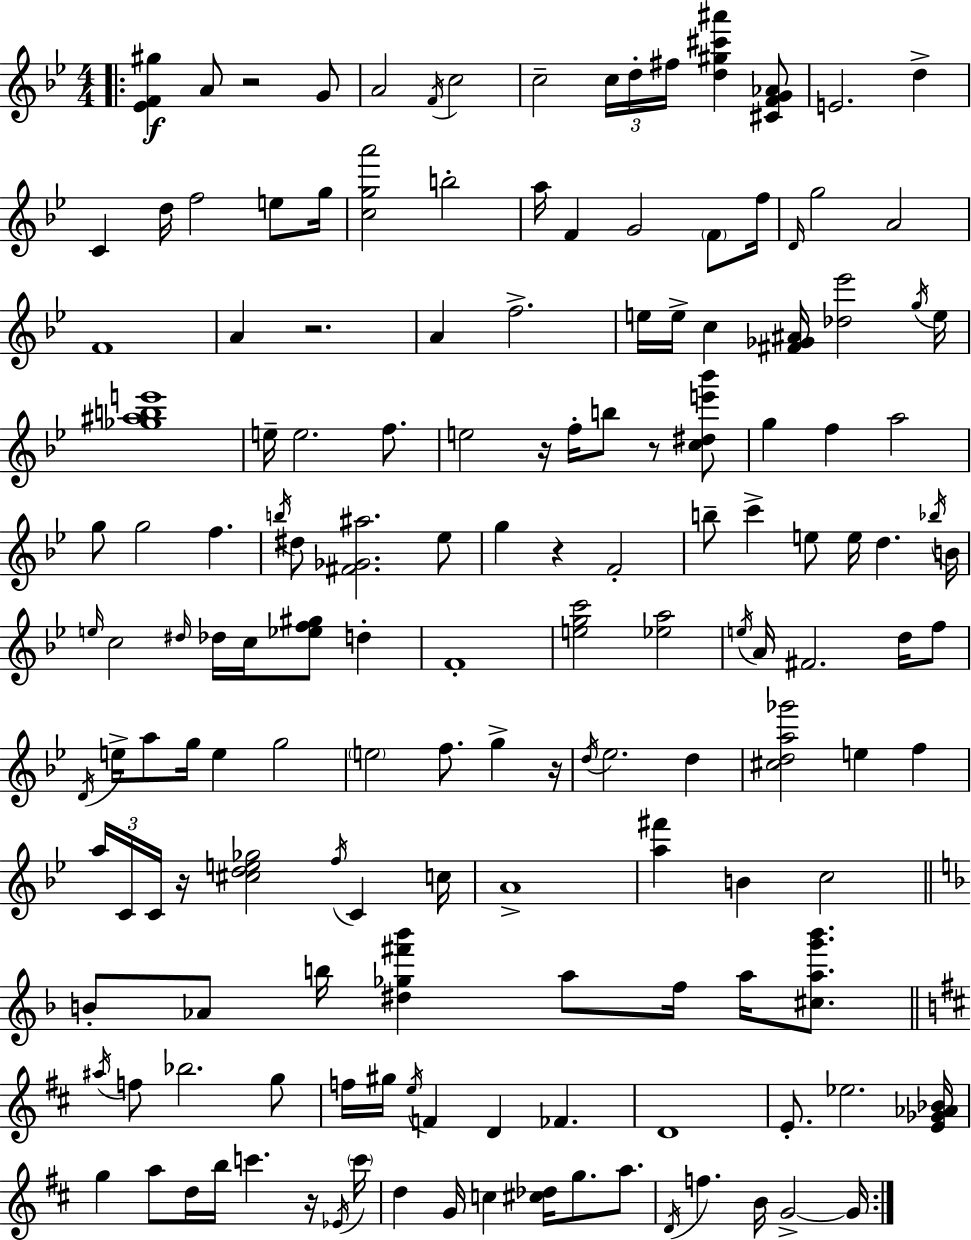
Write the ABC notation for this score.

X:1
T:
M:4/4
L:1/8
K:Gm
|: !f![EF^g]2 A z4 =G | A4 {/F/2} c4 | !tenuto!c4 (3c/2 .d/2 ^f/2 [d^g^c'^a']2 [^C=F=G_A] | =E6 !accent!d2 |
C2 d/2 f4 =e g/2 | [cga']4 .=b4 | a/2 F2 G4 F f/2 | {D/2} g4 A4 |
F8 | A2 z6 | A2 !accent!f6 | =e/2 !accent!=e/2 c2 [^F_G^A]/2 [_d_e']4 {/=g/2} =e/2 |
[_g^a=b=e']8 | !tenuto!=e/2 =e6 f3/2 | =e4 z/2 .f/2 =b z [c^d=e'_b'] | g2 f2 a4 |
g g4 f3 | {/=b/2} ^d [^F_G^a]6 e | g2 z2 .F4 | !tenuto!=b !accent!c'2 =e =e/2 d3 {/_b/2} =B/2 |
{=e/2} c4 {^d/2} _d/2 c/2 [_ef^g] .=d2 | .F8 | [=egc']4 [_ea]4 | {/=e/2} A/2 ^F6 d/2 =f |
{/D/2} !accent!=e/2 a g/2 =e2 g4 | =e4 f3/2 !accent!g2 z/2 | {/d/2} e6 d2 | [^cda_g']4 =e2 f2 |
(3a/2 C/2 C/2 z/2 [^cd=e_g]4 {/f/2} =C2 =c/2 | !accent!A8 | [a^f']2 =B2 c4 ||
K:F
.=B _A =b/2 [^d_g^f'_b']2 =a =f/2 =a/2 [^c=a=g'_b']3/2 ||
K:Bm
{/^a/2} =f _b6 g | =f/2 ^g/2 {/e/2} =F2 D2 _F3 | D8 | .E3/2 _e6 [=E_G_A_B]/2 |
g2 a d/2 b/2 =c'3 z/2 {/_E/2} =c'/2 | d2 G/2 =c2 [^c_d]/2 g3/2 a3/2 | {/D/2} =f3 B/2 !accent!G4- G/2 :|